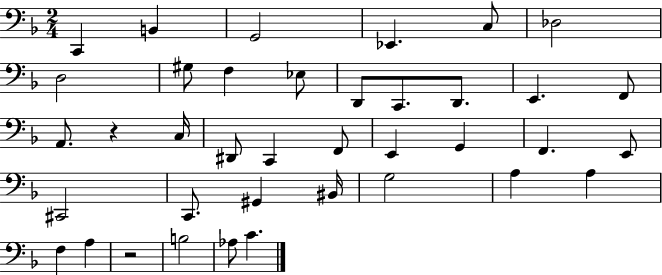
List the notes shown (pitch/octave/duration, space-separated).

C2/q B2/q G2/h Eb2/q. C3/e Db3/h D3/h G#3/e F3/q Eb3/e D2/e C2/e. D2/e. E2/q. F2/e A2/e. R/q C3/s D#2/e C2/q F2/e E2/q G2/q F2/q. E2/e C#2/h C2/e. G#2/q B#2/s G3/h A3/q A3/q F3/q A3/q R/h B3/h Ab3/e C4/q.